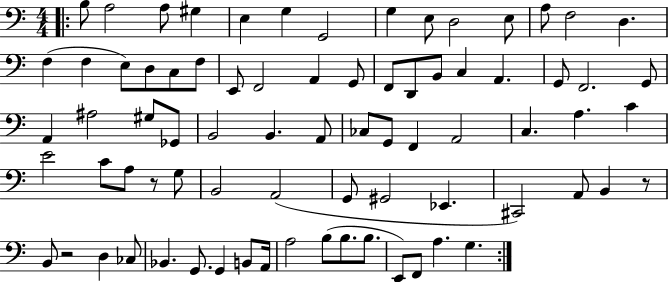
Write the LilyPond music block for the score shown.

{
  \clef bass
  \numericTimeSignature
  \time 4/4
  \key c \major
  \repeat volta 2 { \bar ".|:" b8 a2 a8 gis4 | e4 g4 g,2 | g4 e8 d2 e8 | a8 f2 d4. | \break f4( f4 e8) d8 c8 f8 | e,8 f,2 a,4 g,8 | f,8 d,8 b,8 c4 a,4. | g,8 f,2. g,8 | \break a,4 ais2 gis8 ges,8 | b,2 b,4. a,8 | ces8 g,8 f,4 a,2 | c4. a4. c'4 | \break e'2 c'8 a8 r8 g8 | b,2 a,2( | g,8 gis,2 ees,4. | cis,2) a,8 b,4 r8 | \break b,8 r2 d4 ces8 | bes,4. g,8. g,4 b,8 a,16 | a2 b8( b8. b8. | e,8) f,8 a4. g4. | \break }
}